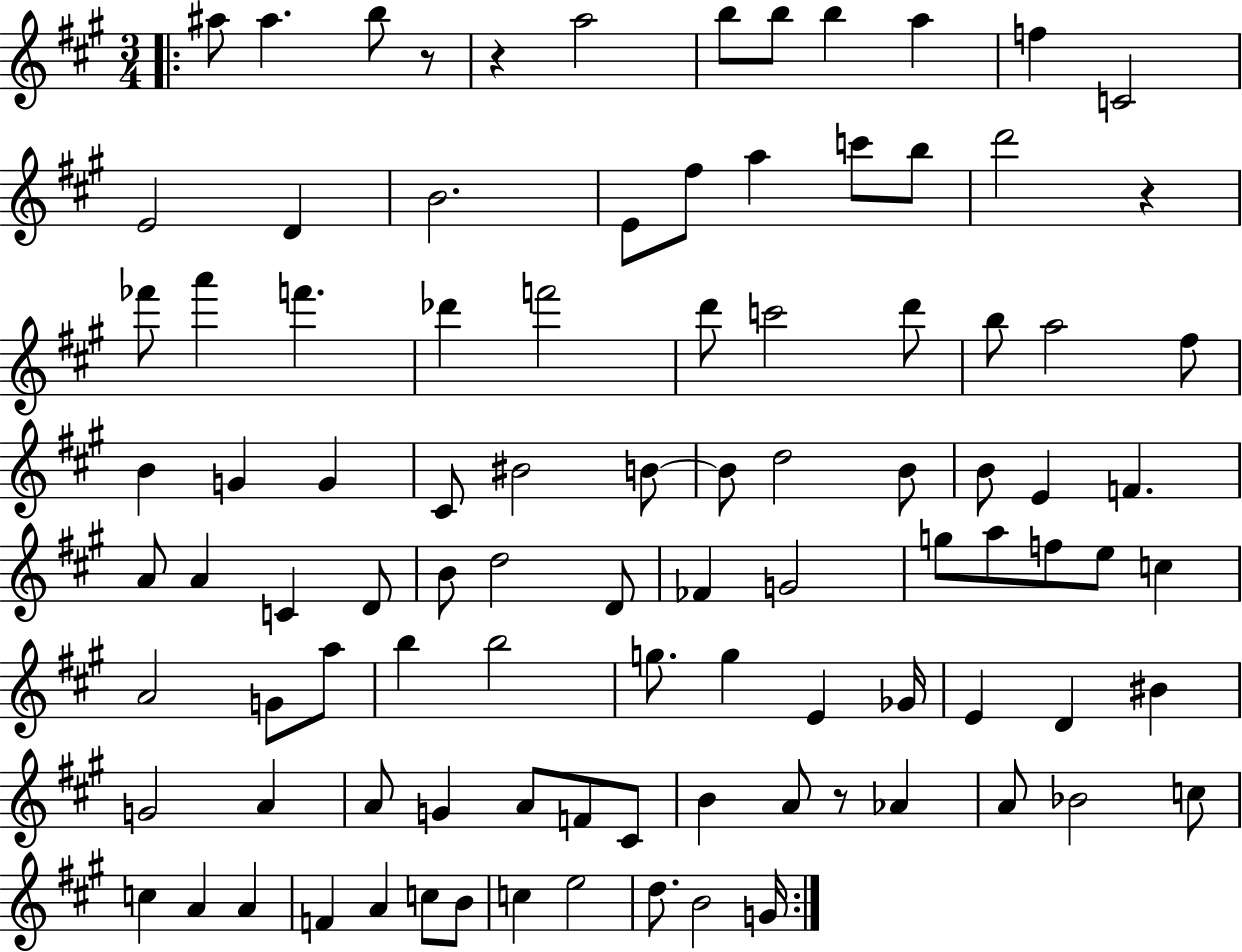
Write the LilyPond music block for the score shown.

{
  \clef treble
  \numericTimeSignature
  \time 3/4
  \key a \major
  \repeat volta 2 { \bar ".|:" ais''8 ais''4. b''8 r8 | r4 a''2 | b''8 b''8 b''4 a''4 | f''4 c'2 | \break e'2 d'4 | b'2. | e'8 fis''8 a''4 c'''8 b''8 | d'''2 r4 | \break fes'''8 a'''4 f'''4. | des'''4 f'''2 | d'''8 c'''2 d'''8 | b''8 a''2 fis''8 | \break b'4 g'4 g'4 | cis'8 bis'2 b'8~ | b'8 d''2 b'8 | b'8 e'4 f'4. | \break a'8 a'4 c'4 d'8 | b'8 d''2 d'8 | fes'4 g'2 | g''8 a''8 f''8 e''8 c''4 | \break a'2 g'8 a''8 | b''4 b''2 | g''8. g''4 e'4 ges'16 | e'4 d'4 bis'4 | \break g'2 a'4 | a'8 g'4 a'8 f'8 cis'8 | b'4 a'8 r8 aes'4 | a'8 bes'2 c''8 | \break c''4 a'4 a'4 | f'4 a'4 c''8 b'8 | c''4 e''2 | d''8. b'2 g'16 | \break }
}